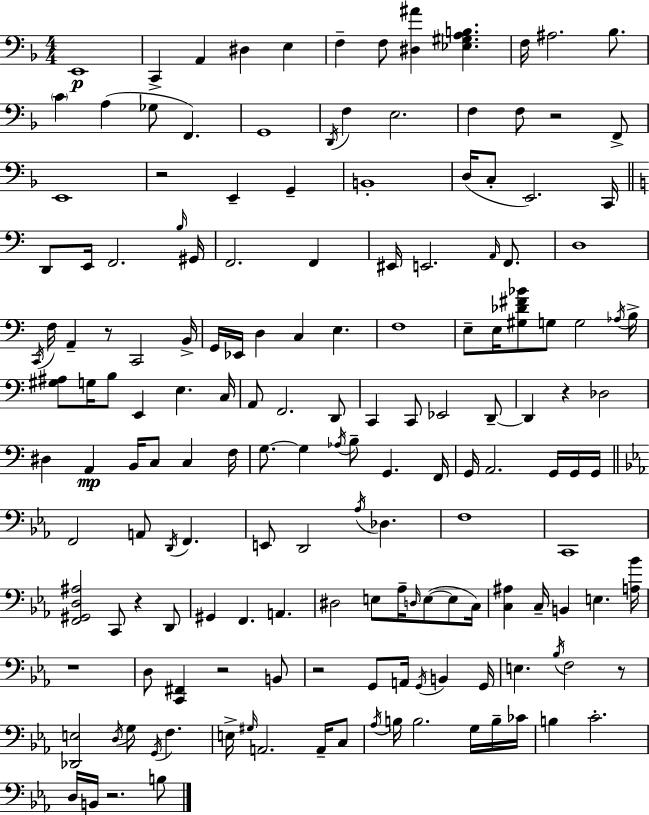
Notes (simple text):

E2/w C2/q A2/q D#3/q E3/q F3/q F3/e [D#3,A#4]/q [Eb3,G#3,A3,B3]/q. F3/s A#3/h. Bb3/e. C4/q A3/q Gb3/e F2/q. G2/w {D2/s} F3/q E3/h. F3/q F3/e R/h F2/e E2/w R/h E2/q G2/q B2/w D3/s C3/e E2/h. C2/s D2/e E2/s F2/h. {B3/s} G#2/s F2/h. F2/q E#2/s E2/h. {A2/s} F2/e. D3/w {C2/s} F3/s A2/q R/e C2/h B2/s G2/s Eb2/s D3/q C3/q E3/q. F3/w E3/e E3/s [G#3,Db4,F#4,Bb4]/e G3/e G3/h {Ab3/s} B3/s [G#3,A#3]/e G3/s B3/e E2/q E3/q. C3/s A2/e F2/h. D2/e C2/q C2/e Eb2/h D2/e D2/q R/q Db3/h D#3/q A2/q B2/s C3/e C3/q F3/s G3/e. G3/q {Ab3/s} B3/e G2/q. F2/s G2/s A2/h. G2/s G2/s G2/s F2/h A2/e {D2/s} F2/q. E2/e D2/h {Ab3/s} Db3/q. F3/w C2/w [F2,G#2,D3,A#3]/h C2/e R/q D2/e G#2/q F2/q. A2/q. D#3/h E3/e Ab3/s {D3/s} E3/e E3/e C3/s [C3,A#3]/q C3/s B2/q E3/q. [A3,Bb4]/s R/w D3/e [C2,F#2]/q R/h B2/e R/h G2/e A2/s {G2/s} B2/q G2/s E3/q. {Bb3/s} F3/h R/e [Db2,E3]/h {D3/s} G3/e {G2/s} F3/q. E3/s {G#3/s} A2/h. A2/s C3/e {Ab3/s} B3/s B3/h. G3/s B3/s Cb4/s B3/q C4/h. D3/s B2/s R/h. B3/e